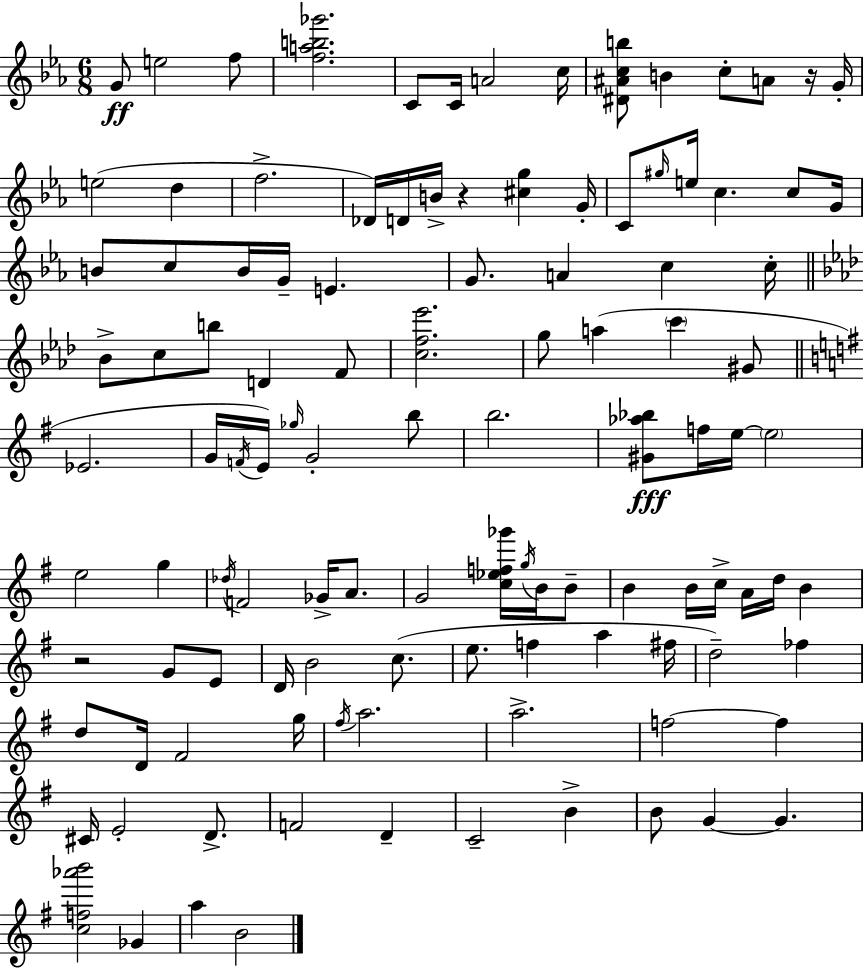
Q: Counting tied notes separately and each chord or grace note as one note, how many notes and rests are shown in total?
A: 112